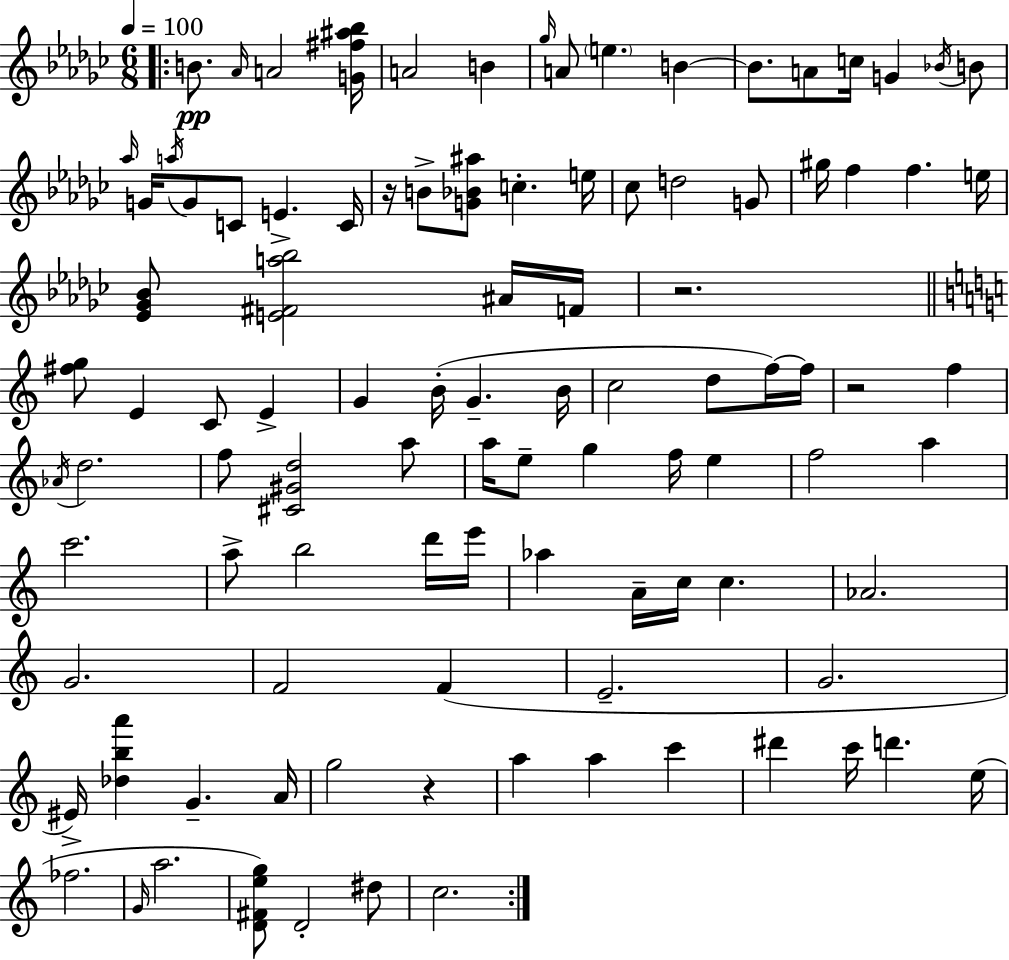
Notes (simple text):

B4/e. {Ab4/s} A4/h [G4,F#5,A#5,Bb5]/s A4/h B4/q {Gb5/s} A4/e E5/q. B4/q B4/e. A4/e C5/s G4/q {Bb4/s} B4/e {Ab5/s} G4/s {A5/s} G4/e C4/e E4/q. C4/s R/s B4/e [G4,Bb4,A#5]/e C5/q. E5/s Cb5/e D5/h G4/e G#5/s F5/q F5/q. E5/s [Eb4,Gb4,Bb4]/e [E4,F#4,A5,Bb5]/h A#4/s F4/s R/h. [F#5,G5]/e E4/q C4/e E4/q G4/q B4/s G4/q. B4/s C5/h D5/e F5/s F5/s R/h F5/q {Ab4/s} D5/h. F5/e [C#4,G#4,D5]/h A5/e A5/s E5/e G5/q F5/s E5/q F5/h A5/q C6/h. A5/e B5/h D6/s E6/s Ab5/q A4/s C5/s C5/q. Ab4/h. G4/h. F4/h F4/q E4/h. G4/h. E#4/s [Db5,B5,A6]/q G4/q. A4/s G5/h R/q A5/q A5/q C6/q D#6/q C6/s D6/q. E5/s Fb5/h. {G4/s} A5/h. [D4,F#4,E5,G5]/e D4/h D#5/e C5/h.